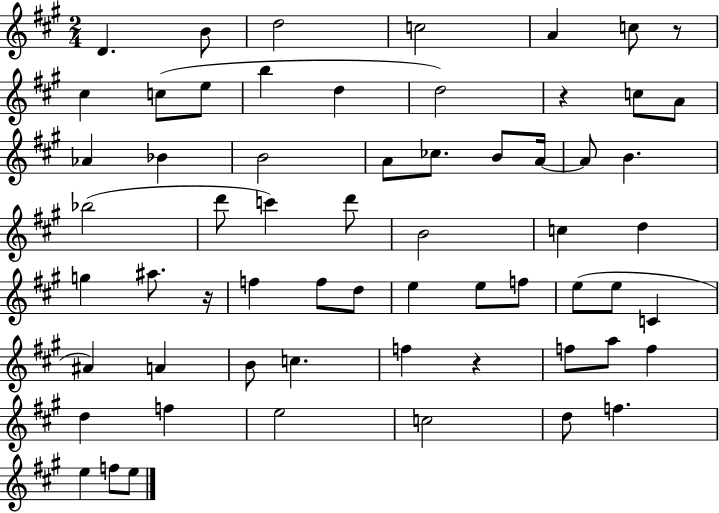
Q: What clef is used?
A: treble